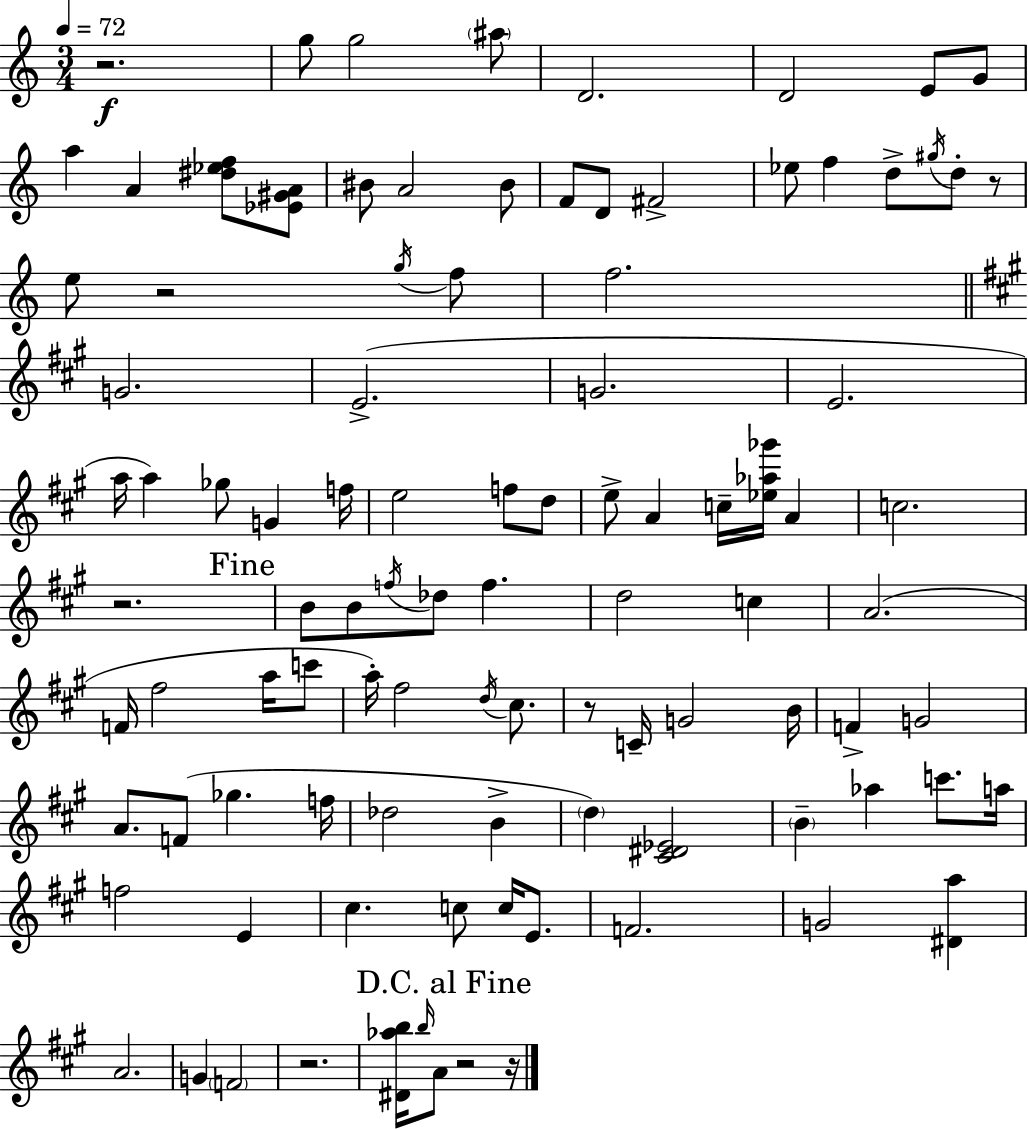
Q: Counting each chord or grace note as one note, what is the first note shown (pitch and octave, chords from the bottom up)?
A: G5